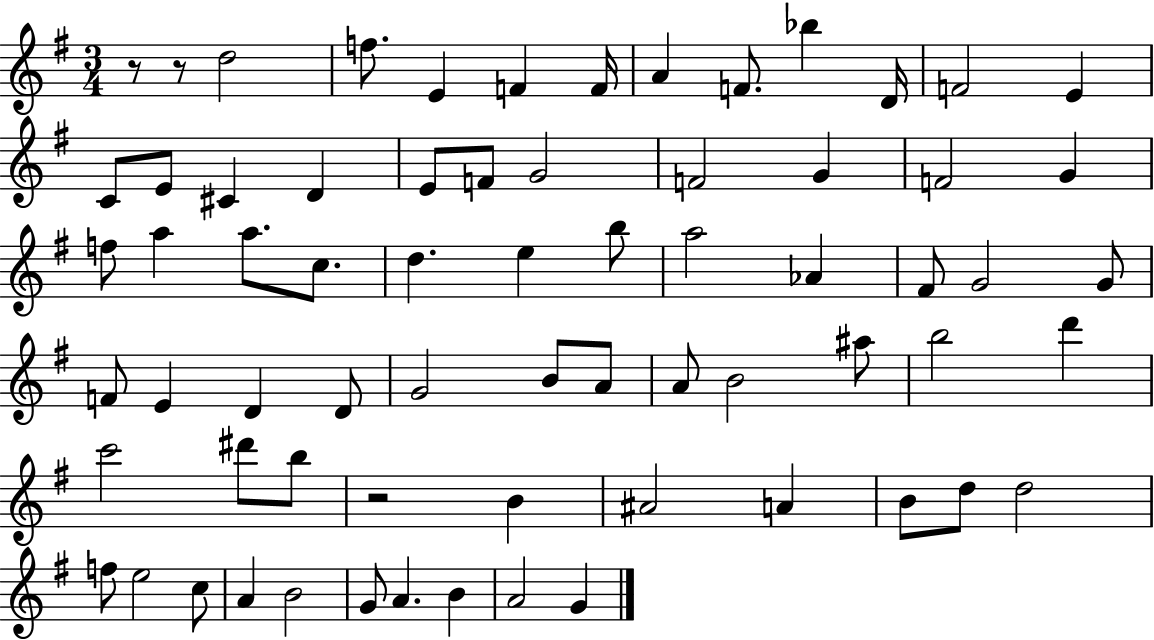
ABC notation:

X:1
T:
M:3/4
L:1/8
K:G
z z d4 | =f3/2 E2 =F2 =F/2 | A2 =F3/2 _b2 D/2 | =F4 E2 |
C E ^C2 D2 | E =F G4 | =F4 G2 | =F4 G2 |
=f a2 a3/2 c3/2 | d3 e2 b | a4 _A2 | F G4 G |
=F E2 D2 D | G4 B A | A B4 ^a | b4 d'2 |
c'4 ^d' b | z4 B2 | ^A4 =A2 | B d d4 |
=f e4 c | A2 B4 | G A3 B2 | A4 G2 |]